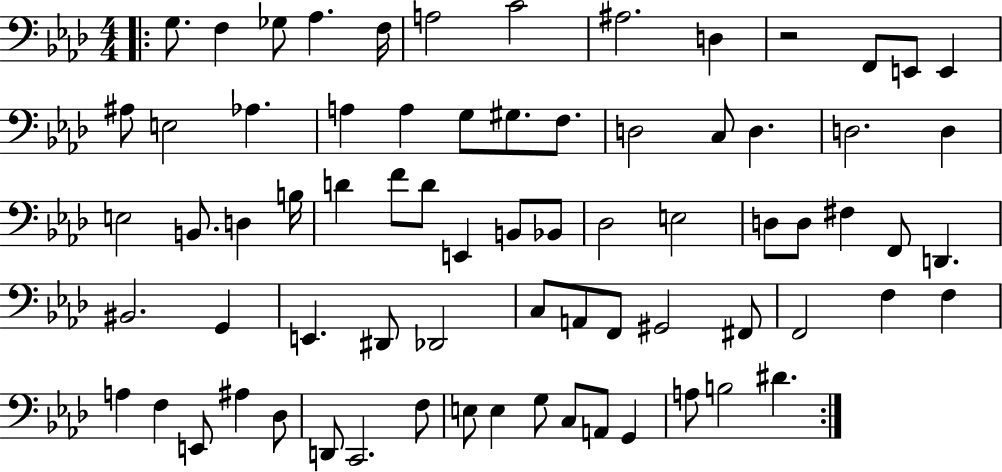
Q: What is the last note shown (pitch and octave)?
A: D#4